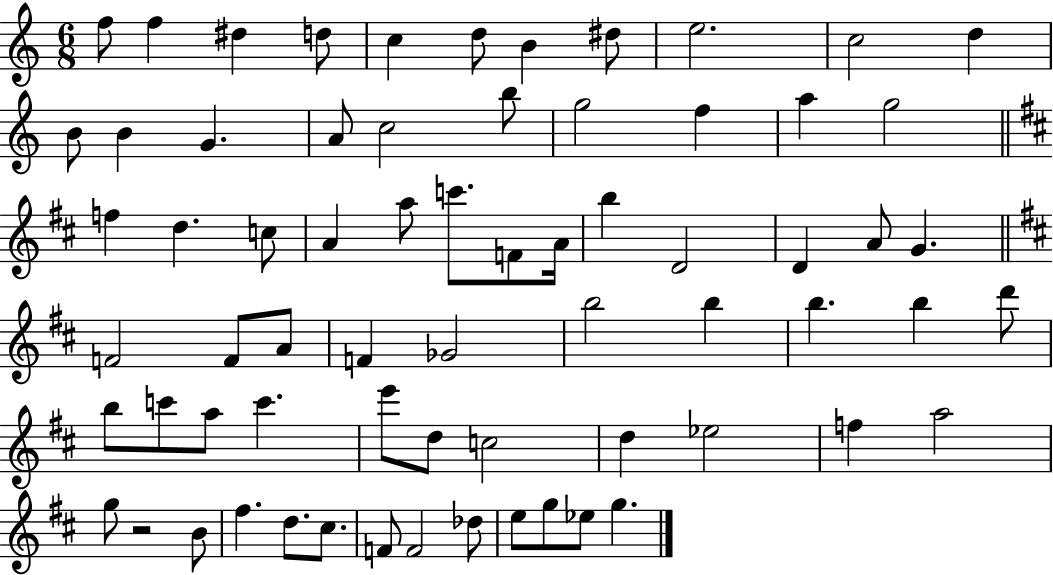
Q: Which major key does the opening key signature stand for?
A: C major